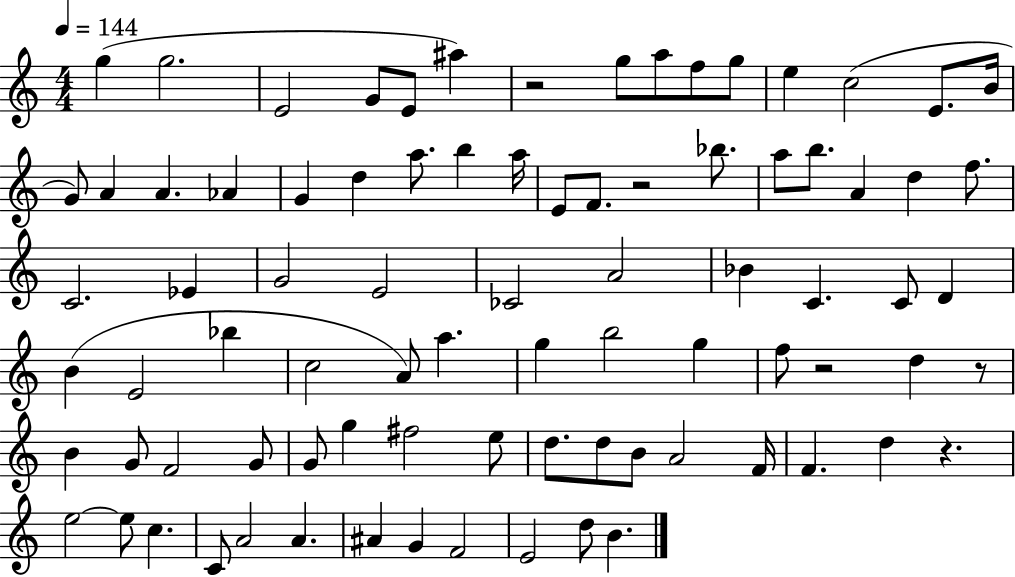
G5/q G5/h. E4/h G4/e E4/e A#5/q R/h G5/e A5/e F5/e G5/e E5/q C5/h E4/e. B4/s G4/e A4/q A4/q. Ab4/q G4/q D5/q A5/e. B5/q A5/s E4/e F4/e. R/h Bb5/e. A5/e B5/e. A4/q D5/q F5/e. C4/h. Eb4/q G4/h E4/h Cb4/h A4/h Bb4/q C4/q. C4/e D4/q B4/q E4/h Bb5/q C5/h A4/e A5/q. G5/q B5/h G5/q F5/e R/h D5/q R/e B4/q G4/e F4/h G4/e G4/e G5/q F#5/h E5/e D5/e. D5/e B4/e A4/h F4/s F4/q. D5/q R/q. E5/h E5/e C5/q. C4/e A4/h A4/q. A#4/q G4/q F4/h E4/h D5/e B4/q.